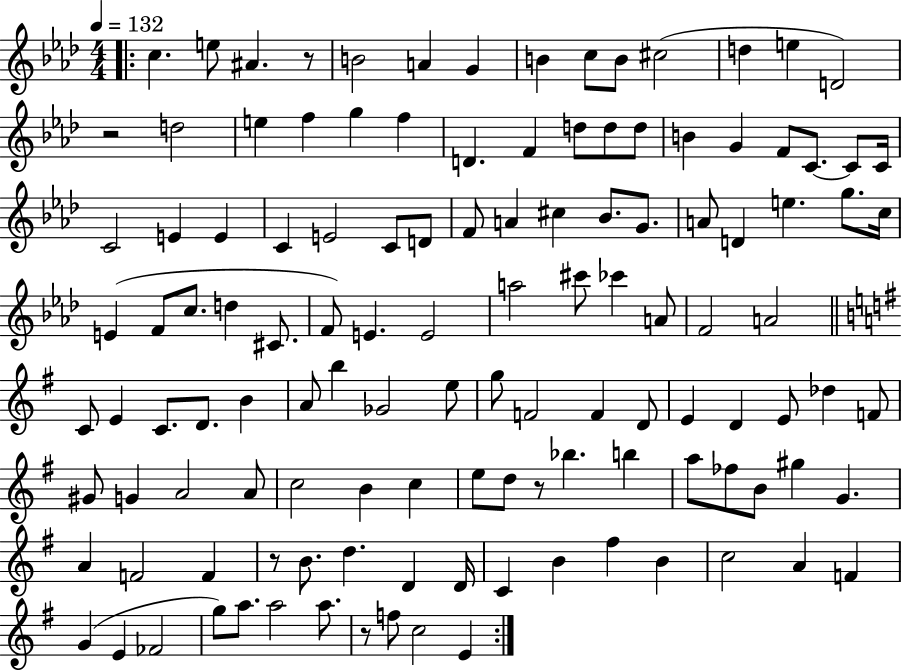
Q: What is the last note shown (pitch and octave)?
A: E4